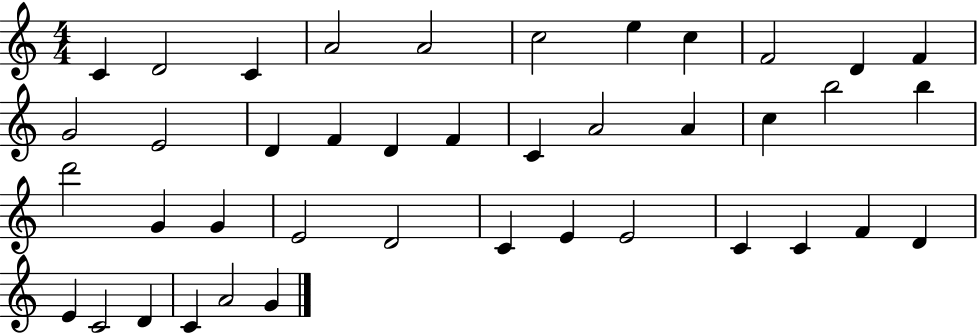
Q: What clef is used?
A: treble